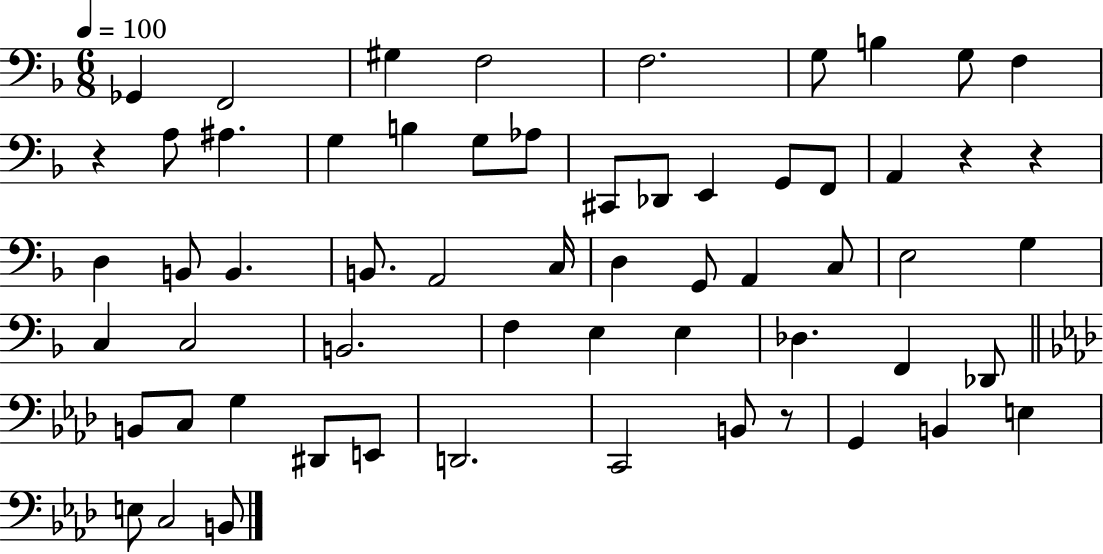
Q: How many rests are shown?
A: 4